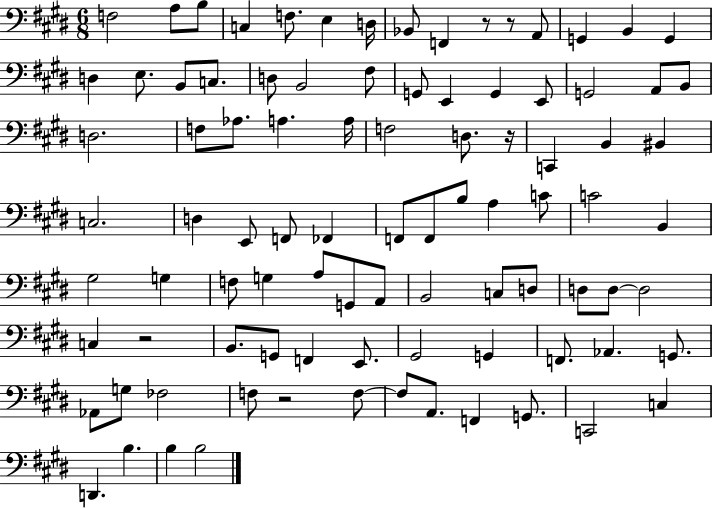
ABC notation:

X:1
T:
M:6/8
L:1/8
K:E clef=bass
=F,4 A, B, | =C,2 =F,3/2 E,2 =D,/2 | _B,, =F,,2 z z A,, | =G,,2 B,,2 =G,,2 |
=D,2 E,3/2 B,, =C,3/2 | =D, B,,4 F, | =G,, E,,2 =G,,2 E,, | =G,,4 A,, B,, |
=D,6 | =F, _A,3/2 =A,3 =A,/2 | =F,4 =D,3/2 z/2 | =C,,2 B,,2 ^B,,2 |
=C,6 | =D,2 E,, =F,, _F,,2 | =F,, =F,, B, A,2 =C | =C4 B,,2 |
G,4 =G,2 | =F, =G,2 A, =G,, A,, | B,,4 =C, =D, | =D, =D,- =D,4 |
=C,2 z4 | B,,3/2 =G,, =F,,2 E,,3/2 | G,,4 =G,,2 | =F,,3/2 _A,,3 =G,,3/2 |
_A,, =G, _F,4 | =F, z4 =F,- | =F, A,,3/2 =F,,2 =G,,3/2 | =C,,4 =C,2 |
=D,,3 B,3 | B,2 B,4 |]